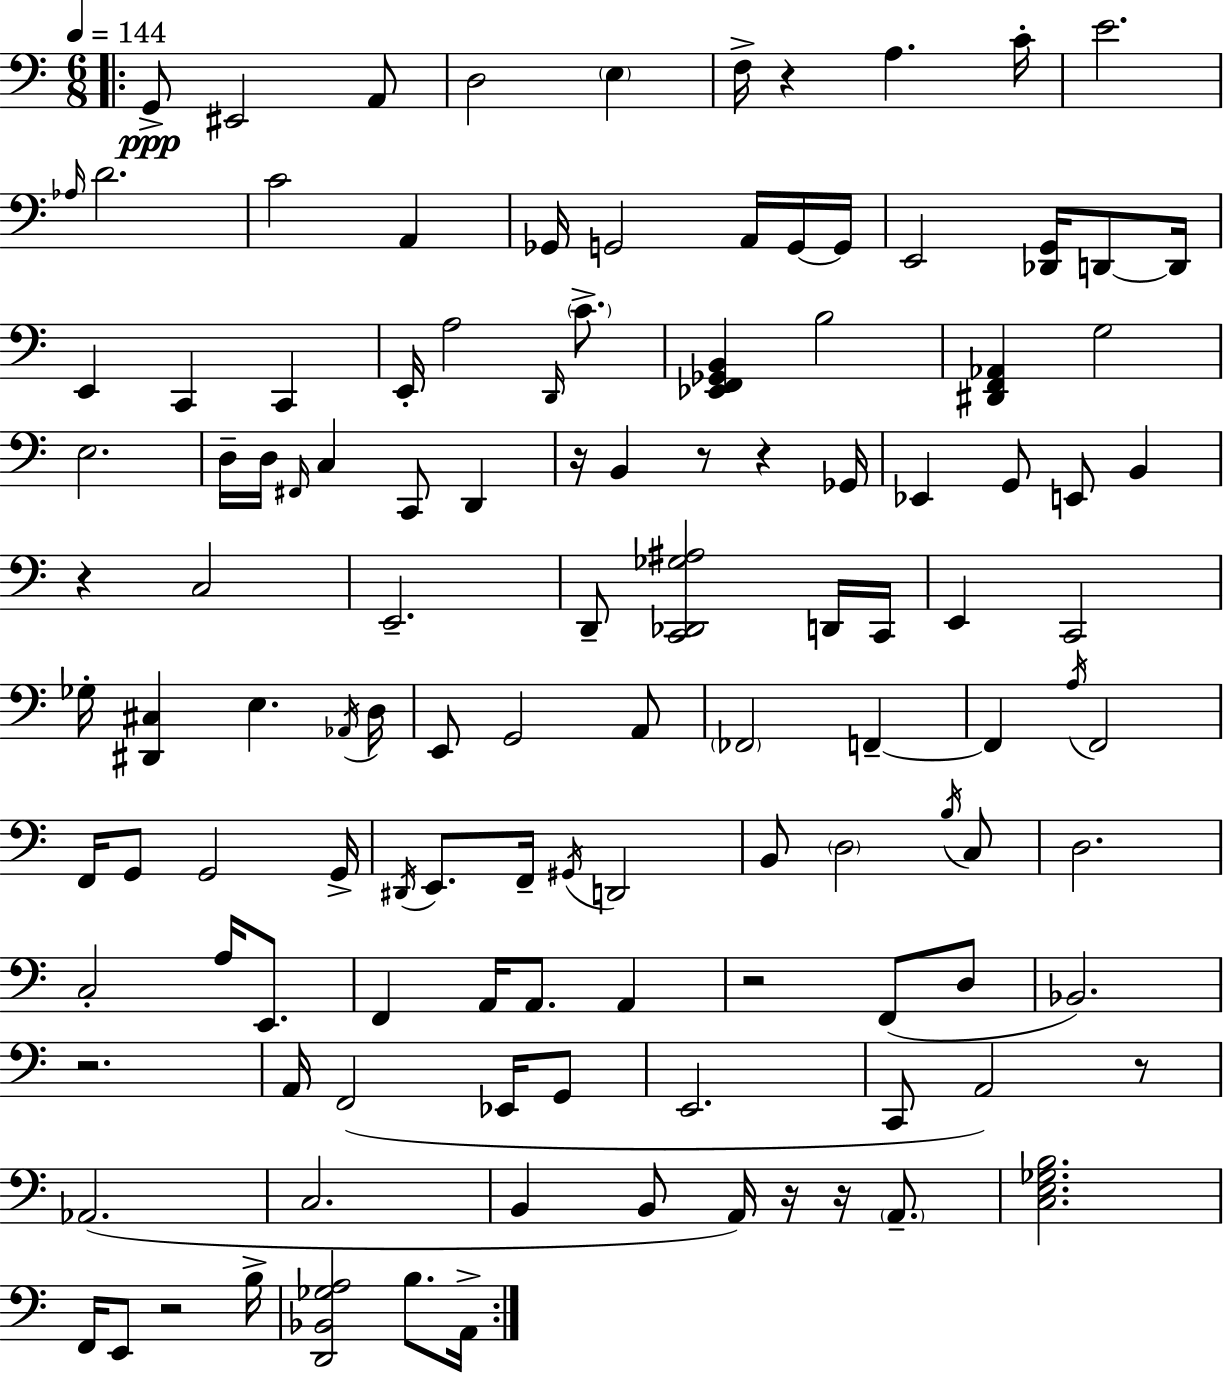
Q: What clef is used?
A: bass